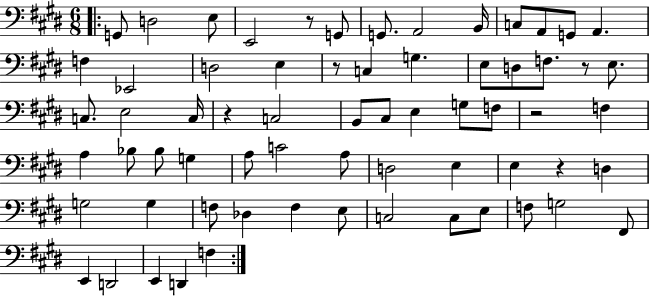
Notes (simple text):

G2/e D3/h E3/e E2/h R/e G2/e G2/e. A2/h B2/s C3/e A2/e G2/e A2/q. F3/q Eb2/h D3/h E3/q R/e C3/q G3/q. E3/e D3/e F3/e. R/e E3/e. C3/e. E3/h C3/s R/q C3/h B2/e C#3/e E3/q G3/e F3/e R/h F3/q A3/q Bb3/e Bb3/e G3/q A3/e C4/h A3/e D3/h E3/q E3/q R/q D3/q G3/h G3/q F3/e Db3/q F3/q E3/e C3/h C3/e E3/e F3/e G3/h F#2/e E2/q D2/h E2/q D2/q F3/q